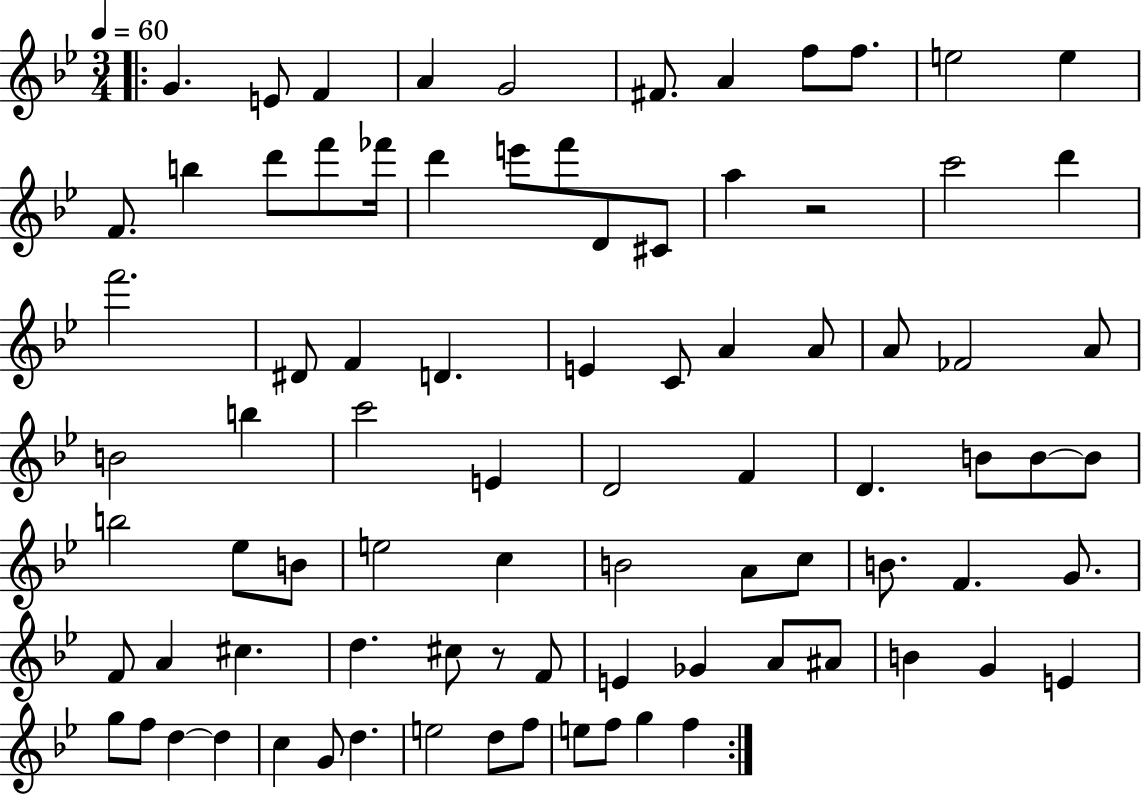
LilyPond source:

{
  \clef treble
  \numericTimeSignature
  \time 3/4
  \key bes \major
  \tempo 4 = 60
  \repeat volta 2 { \bar ".|:" g'4. e'8 f'4 | a'4 g'2 | fis'8. a'4 f''8 f''8. | e''2 e''4 | \break f'8. b''4 d'''8 f'''8 fes'''16 | d'''4 e'''8 f'''8 d'8 cis'8 | a''4 r2 | c'''2 d'''4 | \break f'''2. | dis'8 f'4 d'4. | e'4 c'8 a'4 a'8 | a'8 fes'2 a'8 | \break b'2 b''4 | c'''2 e'4 | d'2 f'4 | d'4. b'8 b'8~ b'8 | \break b''2 ees''8 b'8 | e''2 c''4 | b'2 a'8 c''8 | b'8. f'4. g'8. | \break f'8 a'4 cis''4. | d''4. cis''8 r8 f'8 | e'4 ges'4 a'8 ais'8 | b'4 g'4 e'4 | \break g''8 f''8 d''4~ d''4 | c''4 g'8 d''4. | e''2 d''8 f''8 | e''8 f''8 g''4 f''4 | \break }
}